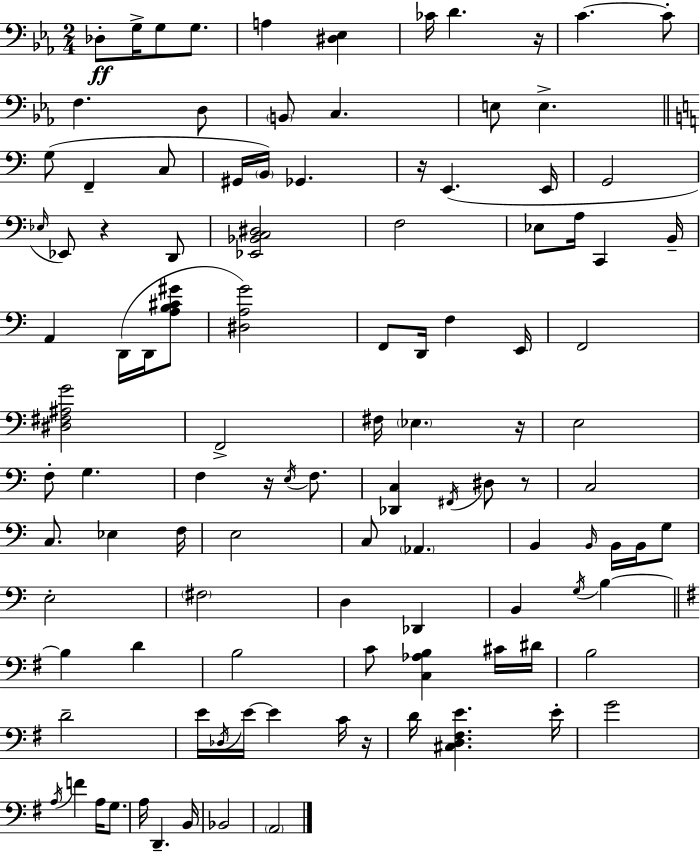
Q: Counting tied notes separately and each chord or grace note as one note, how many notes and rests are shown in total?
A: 110